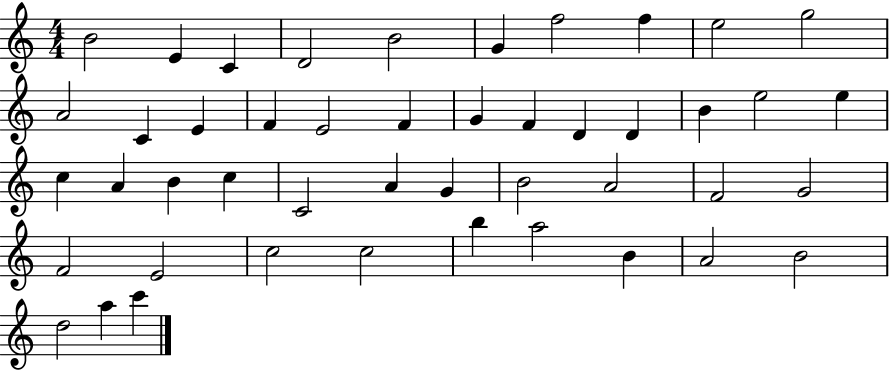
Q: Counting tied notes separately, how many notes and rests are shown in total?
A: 46